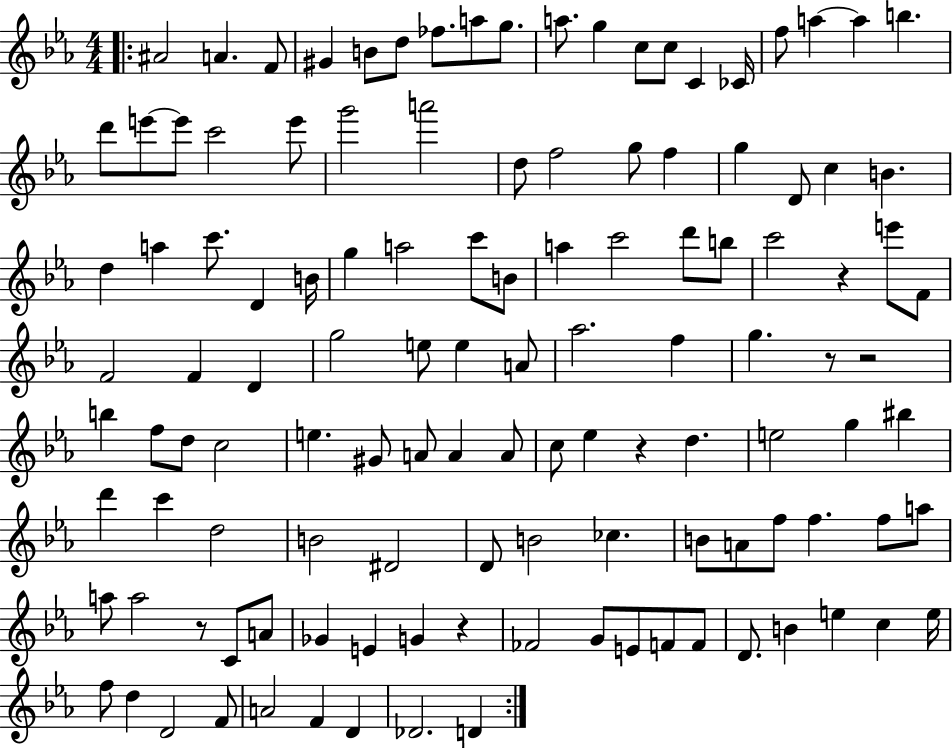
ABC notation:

X:1
T:
M:4/4
L:1/8
K:Eb
|: ^A4 =A3 F | ^G2 =B d _f3/2 =a =g3/2 | =a3/2 g2 c c C2 _C/2 | f =a2- =a2 =b3 |
d' =e'- =e' c'4 =e' | g'4 =a'4 | d f4 g f2 | g2 D c2 =B3 |
d2 =a2 c'3/2 D2 =B/2 | g2 =a4 c' =B | =a2 c'4 d' =b | c'4 z2 =e' F |
F4 F2 D2 | g4 =e =e2 =A | a6 f2 | g3 z z4 |
=b2 f d c4 | =e3 ^G =A =A2 =A | c e2 z2 d3 | =e4 g2 ^b2 |
d'2 c'2 d4 | =B4 ^D4 | D =B4 _c3 | =B =A f f3 f =a |
=a =a4 z C =A | _G2 =E2 =G2 z2 | _F4 G =E =F =F | D3/2 =B2 =e2 c2 =e/2 |
f d2 D4 F | =A4 F2 D2 | _D6 =D2 :|